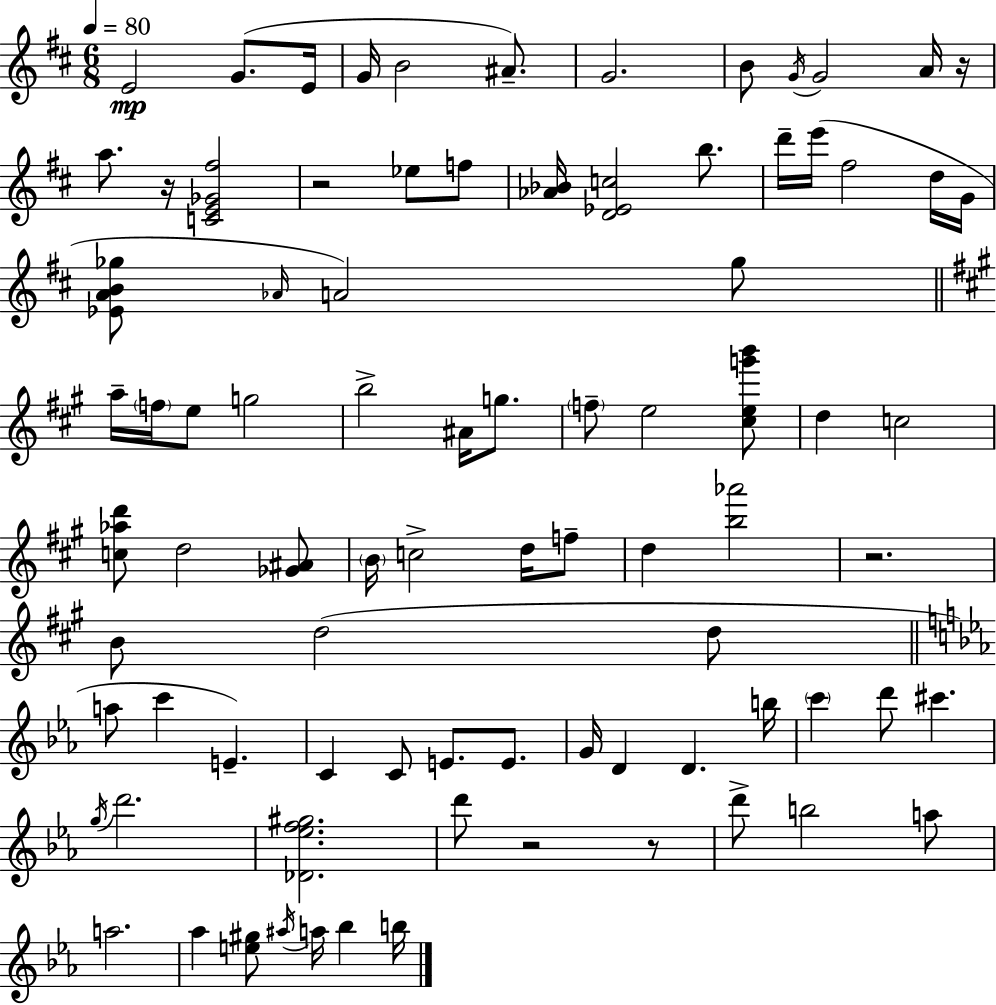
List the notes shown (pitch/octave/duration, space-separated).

E4/h G4/e. E4/s G4/s B4/h A#4/e. G4/h. B4/e {G4/s} G4/h A4/s R/s A5/e. R/s [C4,E4,Gb4,F#5]/h R/h Eb5/e F5/e [Ab4,Bb4]/s [D4,Eb4,C5]/h B5/e. D6/s E6/s F#5/h D5/s G4/s [Eb4,A4,B4,Gb5]/e {Ab4/s} A4/h Gb5/e A5/s F5/s E5/e G5/h B5/h A#4/s G5/e. F5/e E5/h [C#5,E5,G6,B6]/e D5/q C5/h [C5,Ab5,D6]/e D5/h [Gb4,A#4]/e B4/s C5/h D5/s F5/e D5/q [B5,Ab6]/h R/h. B4/e D5/h D5/e A5/e C6/q E4/q. C4/q C4/e E4/e. E4/e. G4/s D4/q D4/q. B5/s C6/q D6/e C#6/q. {G5/s} D6/h. [Db4,Eb5,F5,G#5]/h. D6/e R/h R/e D6/e B5/h A5/e A5/h. Ab5/q [E5,G#5]/e {A#5/s} A5/s Bb5/q B5/s